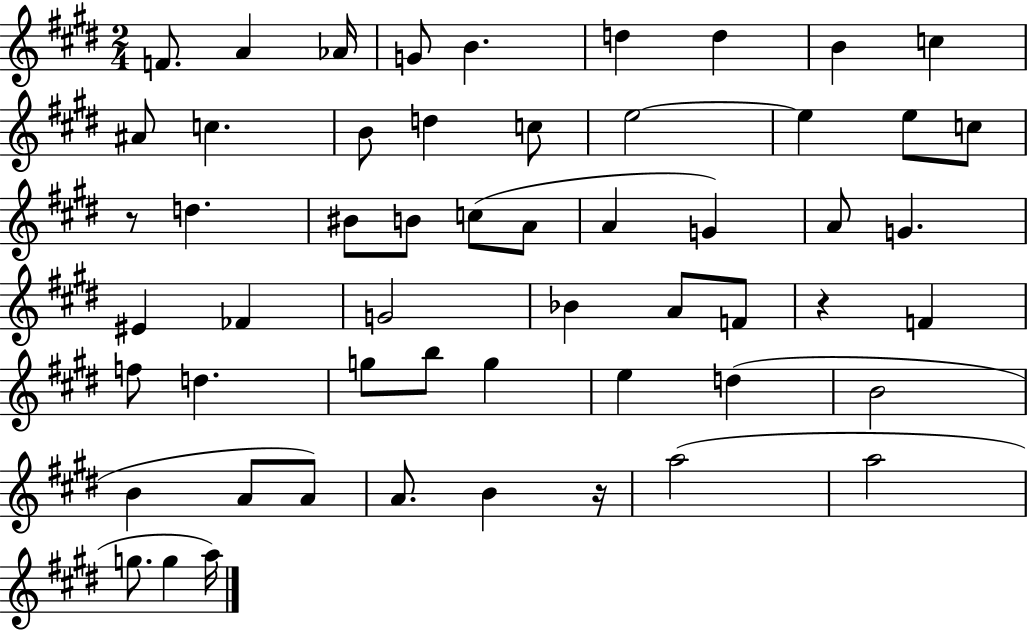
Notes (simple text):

F4/e. A4/q Ab4/s G4/e B4/q. D5/q D5/q B4/q C5/q A#4/e C5/q. B4/e D5/q C5/e E5/h E5/q E5/e C5/e R/e D5/q. B#4/e B4/e C5/e A4/e A4/q G4/q A4/e G4/q. E#4/q Fb4/q G4/h Bb4/q A4/e F4/e R/q F4/q F5/e D5/q. G5/e B5/e G5/q E5/q D5/q B4/h B4/q A4/e A4/e A4/e. B4/q R/s A5/h A5/h G5/e. G5/q A5/s